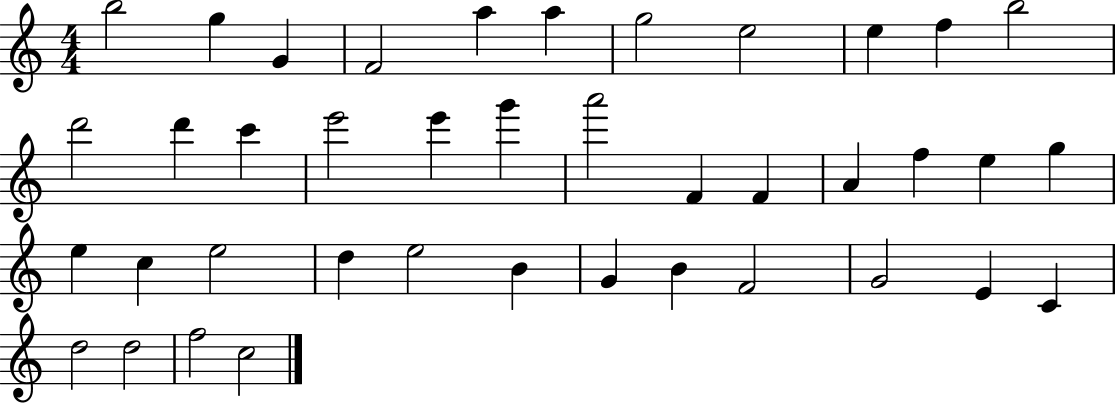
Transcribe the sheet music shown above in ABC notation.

X:1
T:
M:4/4
L:1/8
K:C
b4 g2 G2 | F4 a2 a2 | g4 e4 | e2 f2 b4 |
d'4 d'2 c'2 | e'4 e'2 g'2 | a'4 F2 F2 | A2 f2 e2 g2 |
e2 c2 e4 | d2 e4 B2 | G2 B2 F4 | G4 E2 C2 |
d4 d4 | f4 c4 |]